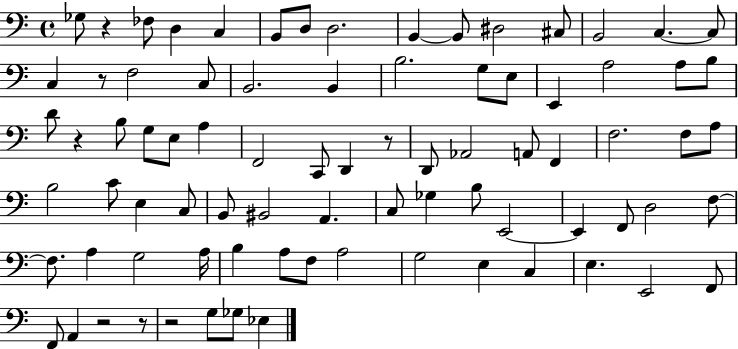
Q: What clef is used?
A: bass